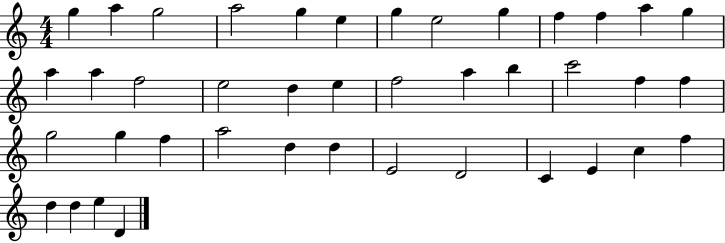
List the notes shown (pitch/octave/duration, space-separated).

G5/q A5/q G5/h A5/h G5/q E5/q G5/q E5/h G5/q F5/q F5/q A5/q G5/q A5/q A5/q F5/h E5/h D5/q E5/q F5/h A5/q B5/q C6/h F5/q F5/q G5/h G5/q F5/q A5/h D5/q D5/q E4/h D4/h C4/q E4/q C5/q F5/q D5/q D5/q E5/q D4/q